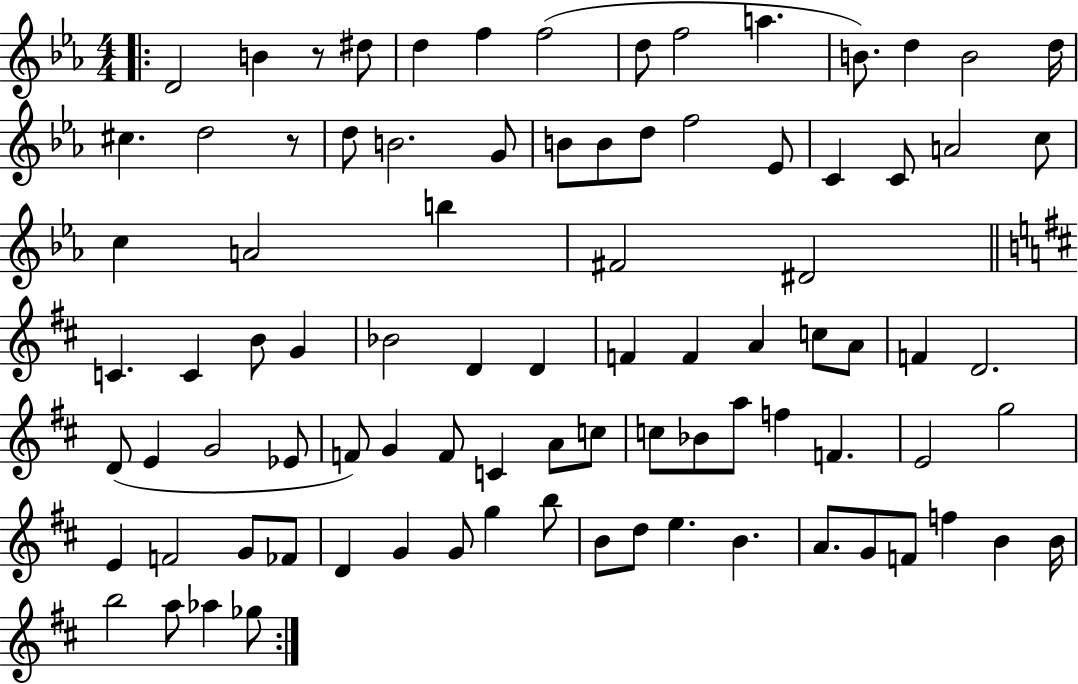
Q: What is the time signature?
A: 4/4